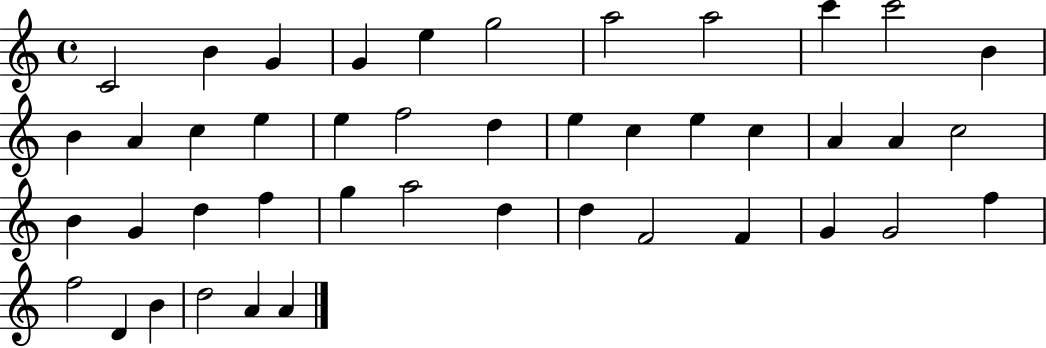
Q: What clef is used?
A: treble